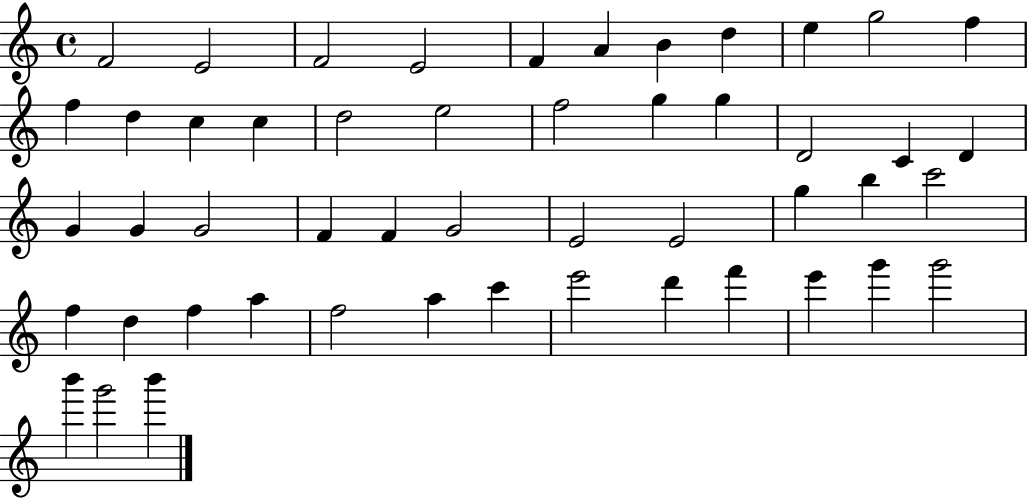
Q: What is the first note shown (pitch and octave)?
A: F4